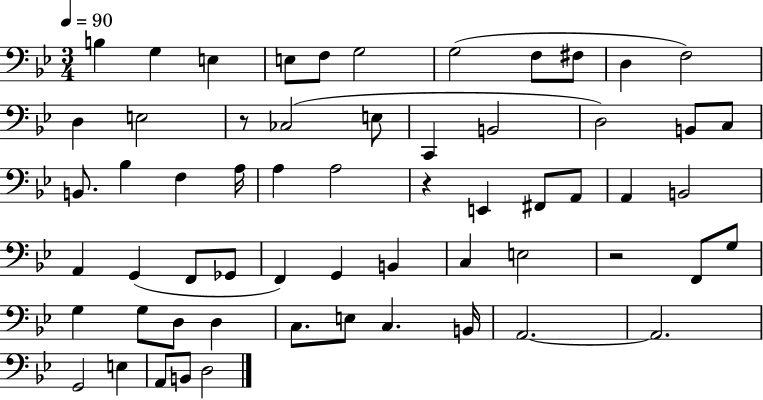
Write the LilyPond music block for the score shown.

{
  \clef bass
  \numericTimeSignature
  \time 3/4
  \key bes \major
  \tempo 4 = 90
  b4 g4 e4 | e8 f8 g2 | g2( f8 fis8 | d4 f2) | \break d4 e2 | r8 ces2( e8 | c,4 b,2 | d2) b,8 c8 | \break b,8. bes4 f4 a16 | a4 a2 | r4 e,4 fis,8 a,8 | a,4 b,2 | \break a,4 g,4( f,8 ges,8 | f,4) g,4 b,4 | c4 e2 | r2 f,8 g8 | \break g4 g8 d8 d4 | c8. e8 c4. b,16 | a,2.~ | a,2. | \break g,2 e4 | a,8 b,8 d2 | \bar "|."
}